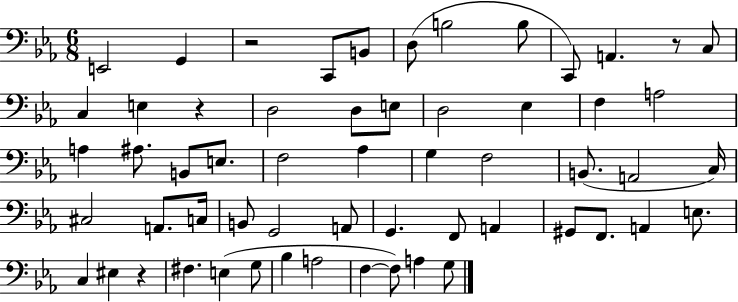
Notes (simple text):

E2/h G2/q R/h C2/e B2/e D3/e B3/h B3/e C2/e A2/q. R/e C3/e C3/q E3/q R/q D3/h D3/e E3/e D3/h Eb3/q F3/q A3/h A3/q A#3/e. B2/e E3/e. F3/h Ab3/q G3/q F3/h B2/e. A2/h C3/s C#3/h A2/e. C3/s B2/e G2/h A2/e G2/q. F2/e A2/q G#2/e F2/e. A2/q E3/e. C3/q E#3/q R/q F#3/q. E3/q G3/e Bb3/q A3/h F3/q F3/e A3/q G3/e